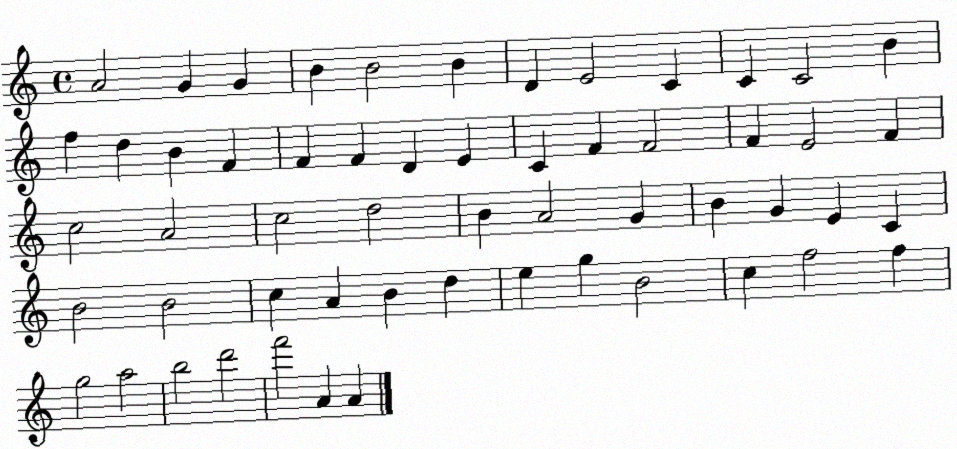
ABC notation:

X:1
T:
M:C
L:1/8
K:C
A4 G2 G2 | B2 B4 B2 | D2 E4 C2 | C2 C4 B2 |
f2 d2 B2 F2 | F2 F2 D2 E2 | C2 F2 F4 | F2 E4 F2 |
c4 A4 | c4 d4 | B2 A4 G2 | B2 G2 E2 C2 |
B4 B4 | c2 A2 B2 d2 | e2 g2 B4 | c2 f4 f2 |
g4 a4 | b4 d'4 | f'4 A2 A2 |]